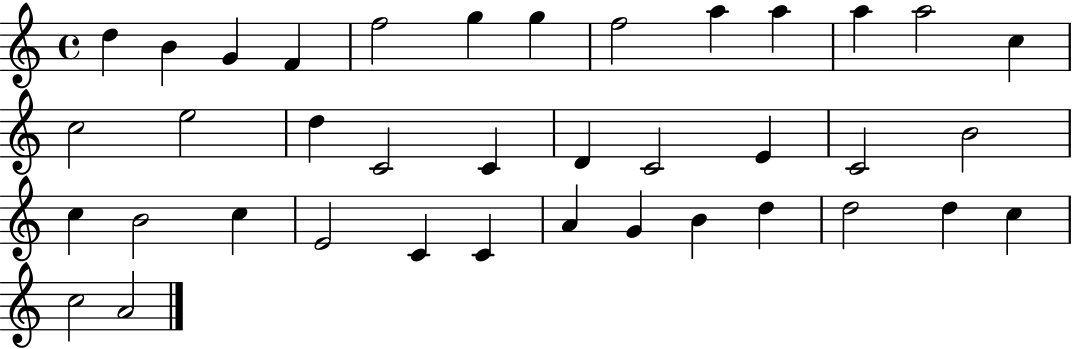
D5/q B4/q G4/q F4/q F5/h G5/q G5/q F5/h A5/q A5/q A5/q A5/h C5/q C5/h E5/h D5/q C4/h C4/q D4/q C4/h E4/q C4/h B4/h C5/q B4/h C5/q E4/h C4/q C4/q A4/q G4/q B4/q D5/q D5/h D5/q C5/q C5/h A4/h